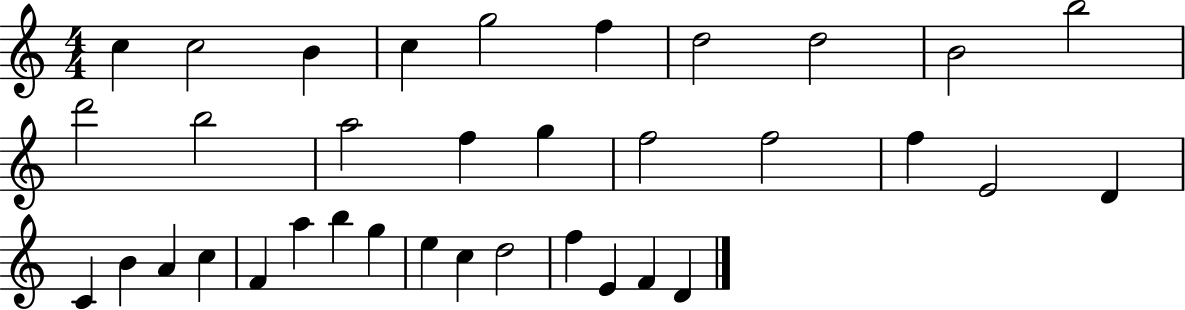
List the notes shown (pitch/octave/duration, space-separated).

C5/q C5/h B4/q C5/q G5/h F5/q D5/h D5/h B4/h B5/h D6/h B5/h A5/h F5/q G5/q F5/h F5/h F5/q E4/h D4/q C4/q B4/q A4/q C5/q F4/q A5/q B5/q G5/q E5/q C5/q D5/h F5/q E4/q F4/q D4/q